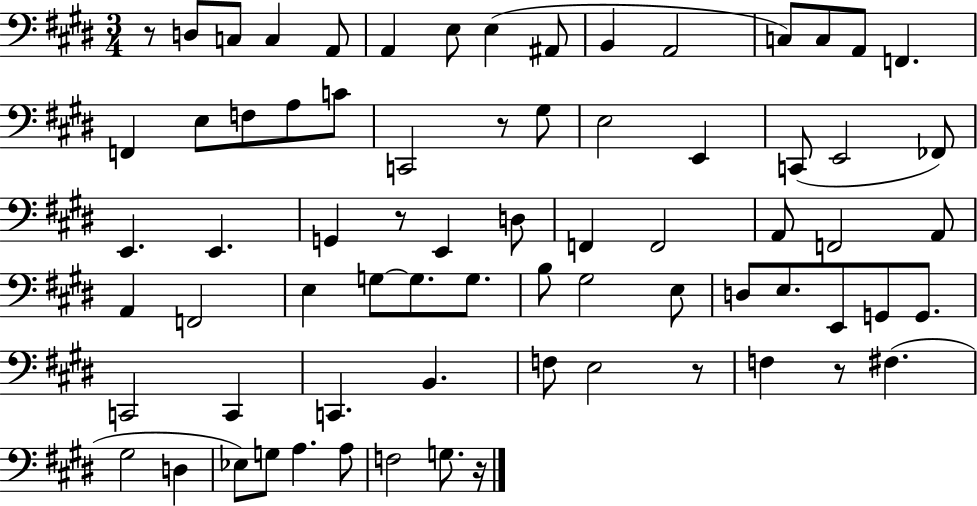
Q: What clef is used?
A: bass